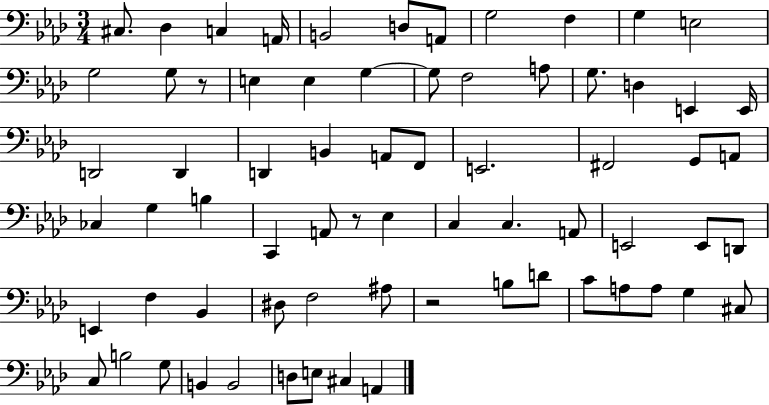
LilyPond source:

{
  \clef bass
  \numericTimeSignature
  \time 3/4
  \key aes \major
  cis8. des4 c4 a,16 | b,2 d8 a,8 | g2 f4 | g4 e2 | \break g2 g8 r8 | e4 e4 g4~ | g8 f2 a8 | g8. d4 e,4 e,16 | \break d,2 d,4 | d,4 b,4 a,8 f,8 | e,2. | fis,2 g,8 a,8 | \break ces4 g4 b4 | c,4 a,8 r8 ees4 | c4 c4. a,8 | e,2 e,8 d,8 | \break e,4 f4 bes,4 | dis8 f2 ais8 | r2 b8 d'8 | c'8 a8 a8 g4 cis8 | \break c8 b2 g8 | b,4 b,2 | d8 e8 cis4 a,4 | \bar "|."
}